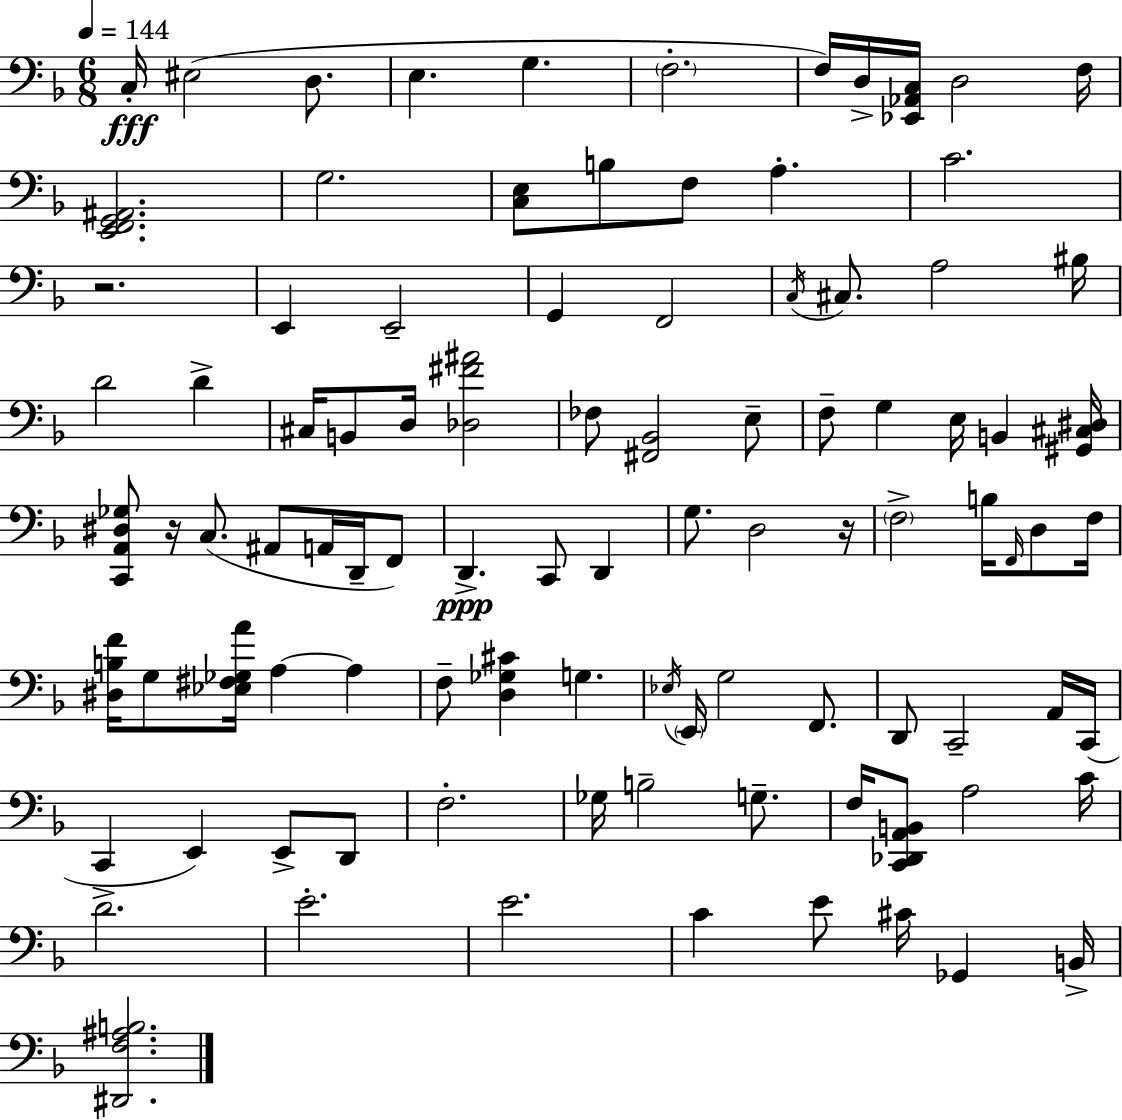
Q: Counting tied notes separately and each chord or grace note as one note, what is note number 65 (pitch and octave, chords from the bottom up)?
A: Eb3